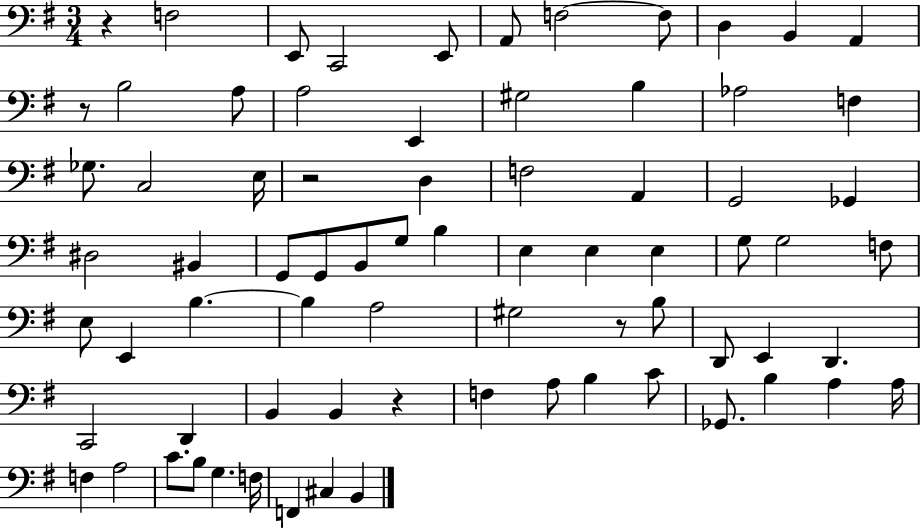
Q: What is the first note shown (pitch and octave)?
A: F3